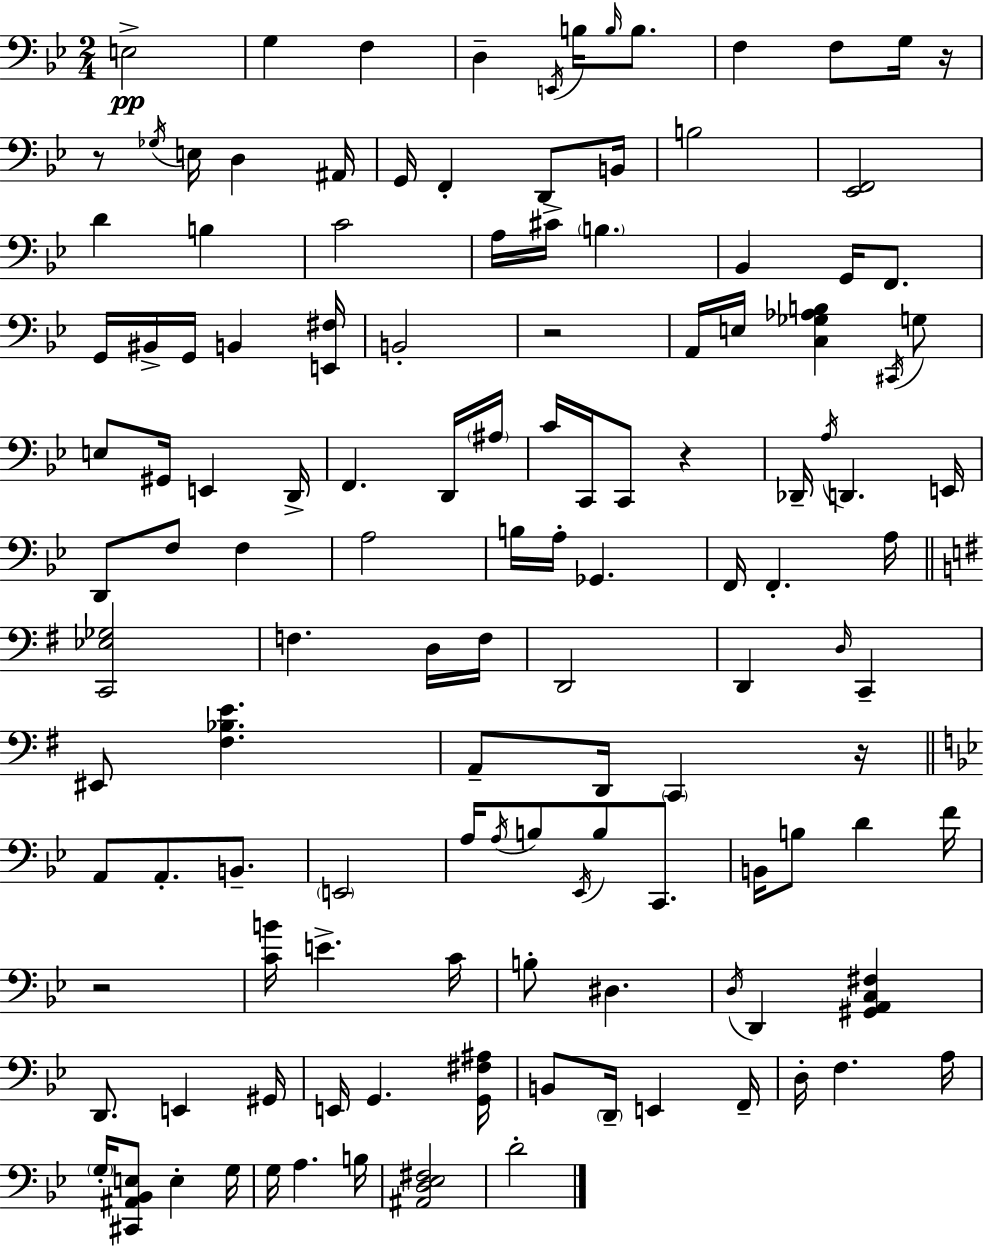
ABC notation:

X:1
T:
M:2/4
L:1/8
K:Bb clef=bass
!pp!!accent!=E,4 | G,2 F,2 | !tenuto!D,2 {/=E,,/2} =B,/2 {=B,/2} =B,3/2 | F,2 F, G,/2 z/2 |
z {/_G,/2} =E,/2 D,2 ^A,,/2 | G,,/2 .F,,2 D,, =B,,/2 | =B,4 | [E,,F,,]4 |
D2 =B,2 | C4 | A,/2 !accent!^C/2 =B,3 | B,,2 G,,/2 F,,3/2 |
G,,/2 !accent!^B,,/2 G,,/2 =B,,2 [=E,,^F,]/2 | .=B,,4 | z4 | A,,/2 =E,/2 [C,_G,_A,=B,]2 {/^C,,/2} =G, |
=E, ^G,,/2 =E,,2 !accent!D,,/2 | F,,3 D,,/2 ^A,/2 | C/2 C,,/2 C,, z2 | !tenuto!_D,,/2 {/A,/2} =D,,3 =E,,/2 |
D,, F, F,2 | A,4 | =B,/2 .A,/2 _G,,3 | F,,/2 .F,,3 A,/2 ||
K:G clef=bass
[C,,_E,_G,]4 | =F,3 D,/2 =F,/2 | D,,4 | D,,2 {D,/2} !tenuto!C,,2 |
^E,, [F,_B,=E]3 | !tenuto!A,, D,,/2 C,,2 z/2 ||
K:Bb clef=bass
A,, .A,,3/2 !tenuto!=B,,3/2 | =E,,4 | A,/2 {/A,/2} =B, {/E,,/2} =B, C,,3/2 | =B,,/2 =B, D2 F/2 |
z4 | [C=B]/2 !accent!=E3 C/2 | .=B, ^D,3 | {/D,/2} D,,2 [^G,,A,,C,^F,]2 |
D,,3/2 =E,,2 ^G,,/2 | =E,,/2 G,,3 [G,,^F,^A,]/2 | =B,, !tenuto!D,,/2 =E,,2 !tenuto!F,,/2 | .D,/2 F,3 A,/2 |
.G,/2 [^C,,^A,,B,,=E,] .=E,2 G,/2 | G,/2 A,3 =B,/2 | [^A,,D,E,^F,]4 | .D4 |]